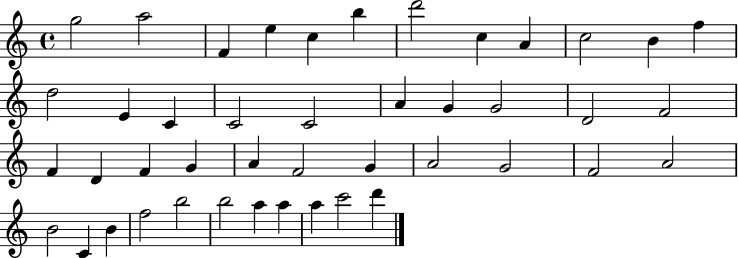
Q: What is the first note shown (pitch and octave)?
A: G5